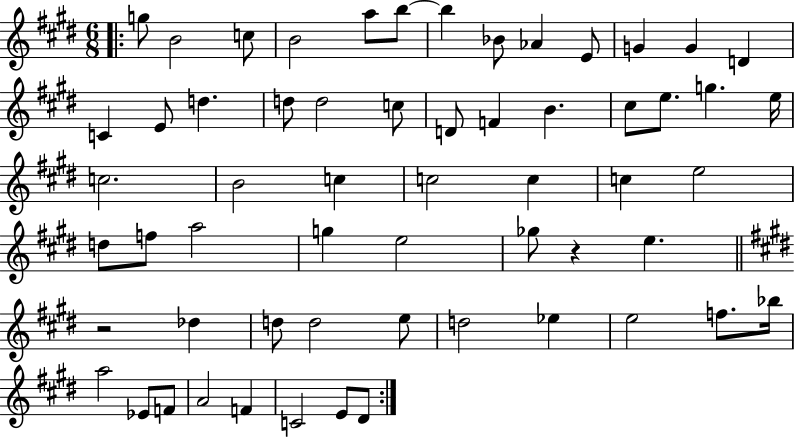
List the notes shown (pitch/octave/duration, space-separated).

G5/e B4/h C5/e B4/h A5/e B5/e B5/q Bb4/e Ab4/q E4/e G4/q G4/q D4/q C4/q E4/e D5/q. D5/e D5/h C5/e D4/e F4/q B4/q. C#5/e E5/e. G5/q. E5/s C5/h. B4/h C5/q C5/h C5/q C5/q E5/h D5/e F5/e A5/h G5/q E5/h Gb5/e R/q E5/q. R/h Db5/q D5/e D5/h E5/e D5/h Eb5/q E5/h F5/e. Bb5/s A5/h Eb4/e F4/e A4/h F4/q C4/h E4/e D#4/e